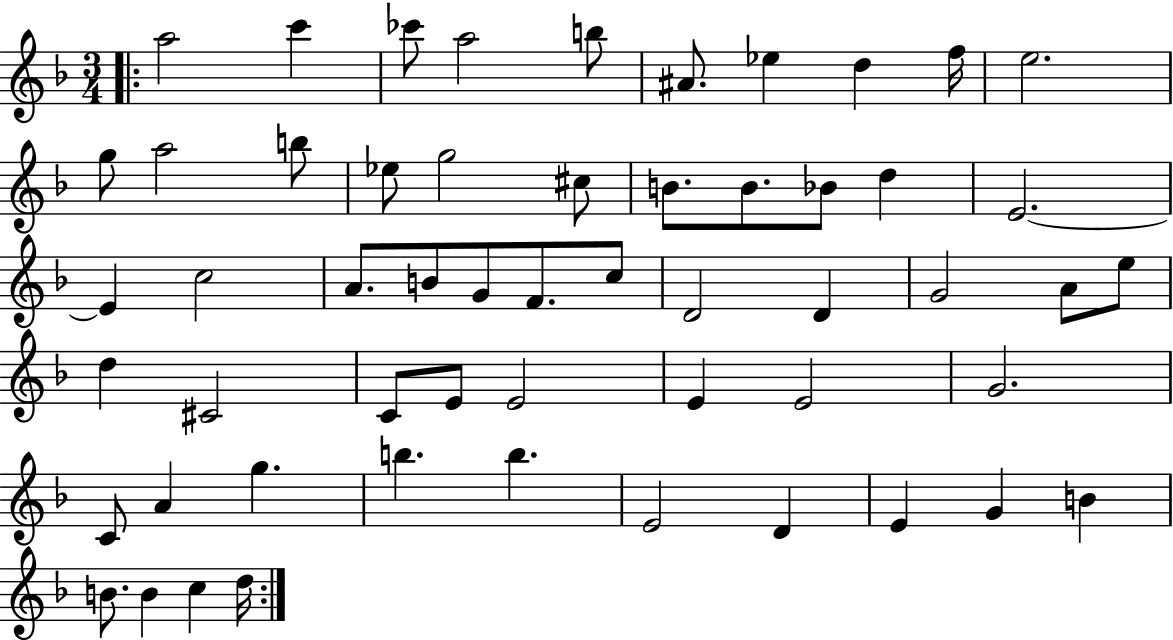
{
  \clef treble
  \numericTimeSignature
  \time 3/4
  \key f \major
  \repeat volta 2 { \bar ".|:" a''2 c'''4 | ces'''8 a''2 b''8 | ais'8. ees''4 d''4 f''16 | e''2. | \break g''8 a''2 b''8 | ees''8 g''2 cis''8 | b'8. b'8. bes'8 d''4 | e'2.~ | \break e'4 c''2 | a'8. b'8 g'8 f'8. c''8 | d'2 d'4 | g'2 a'8 e''8 | \break d''4 cis'2 | c'8 e'8 e'2 | e'4 e'2 | g'2. | \break c'8 a'4 g''4. | b''4. b''4. | e'2 d'4 | e'4 g'4 b'4 | \break b'8. b'4 c''4 d''16 | }
}